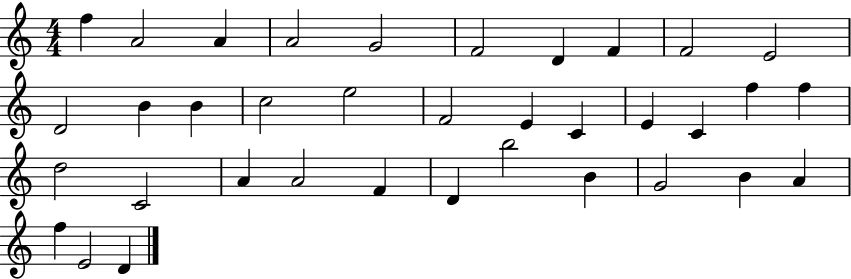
F5/q A4/h A4/q A4/h G4/h F4/h D4/q F4/q F4/h E4/h D4/h B4/q B4/q C5/h E5/h F4/h E4/q C4/q E4/q C4/q F5/q F5/q D5/h C4/h A4/q A4/h F4/q D4/q B5/h B4/q G4/h B4/q A4/q F5/q E4/h D4/q